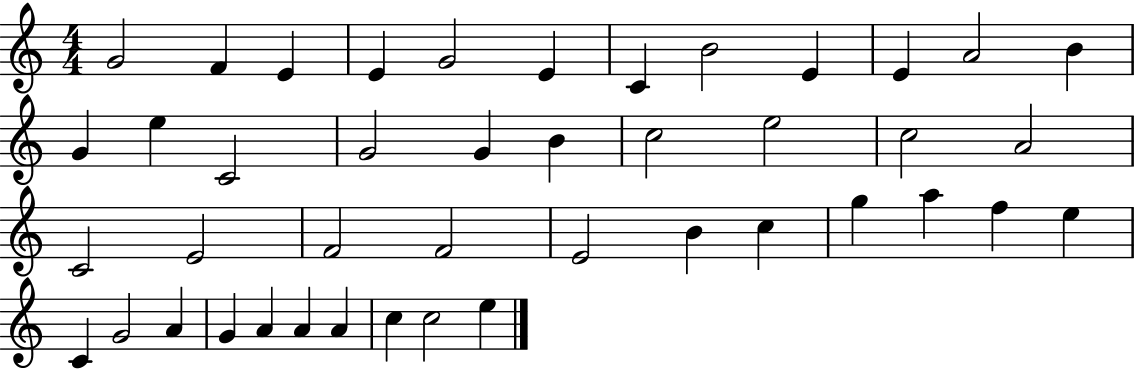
G4/h F4/q E4/q E4/q G4/h E4/q C4/q B4/h E4/q E4/q A4/h B4/q G4/q E5/q C4/h G4/h G4/q B4/q C5/h E5/h C5/h A4/h C4/h E4/h F4/h F4/h E4/h B4/q C5/q G5/q A5/q F5/q E5/q C4/q G4/h A4/q G4/q A4/q A4/q A4/q C5/q C5/h E5/q